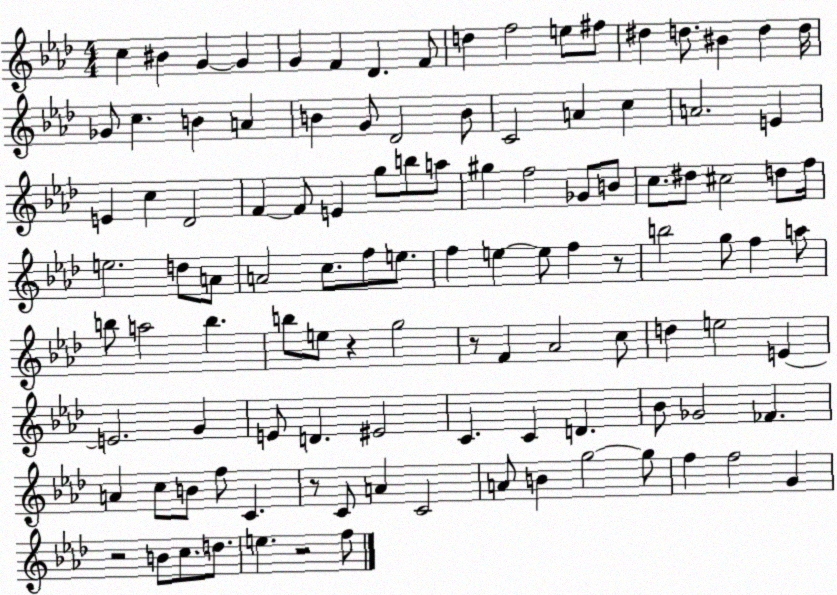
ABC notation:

X:1
T:
M:4/4
L:1/8
K:Ab
c2 ^B2 G2- G2 | G2 F2 D3 F | =d2 f4 =e ^f | ^d2 =d3/2 ^B2 =d2 =d/2 |
_G c3 =B2 =A2 | =B2 G D4 =B | C4 =A2 c2 | =A6 =E2 |
=E2 c2 D4 | F2- F =E2 g =b =a | ^g2 f4 _G =B | c3/2 ^d ^c4 =d f/2 |
=e6 =d =A | =A4 c3/2 f =e3/2 | f2 =e2- =e f2 z | =b4 g f2 =a |
=b =a4 =b3 | =b =e z2 g4 | z F2 A4 c | =d2 =e4 =E2- |
=E6 G2 | =E =D3 ^E4 | C3 C2 =D3 | B _G4 _F3 |
=A2 c =B f C3 | z C =A2 C4 | =A =B2 g4- g | f2 f4 G2 |
z4 =B c3/2 =d3/2 | =e3 z4 f |]